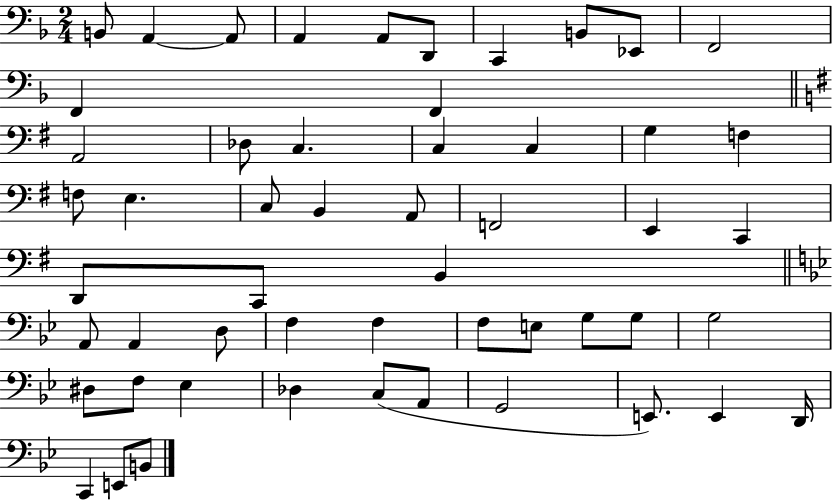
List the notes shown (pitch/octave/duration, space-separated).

B2/e A2/q A2/e A2/q A2/e D2/e C2/q B2/e Eb2/e F2/h F2/q F2/q A2/h Db3/e C3/q. C3/q C3/q G3/q F3/q F3/e E3/q. C3/e B2/q A2/e F2/h E2/q C2/q D2/e C2/e B2/q A2/e A2/q D3/e F3/q F3/q F3/e E3/e G3/e G3/e G3/h D#3/e F3/e Eb3/q Db3/q C3/e A2/e G2/h E2/e. E2/q D2/s C2/q E2/e B2/e